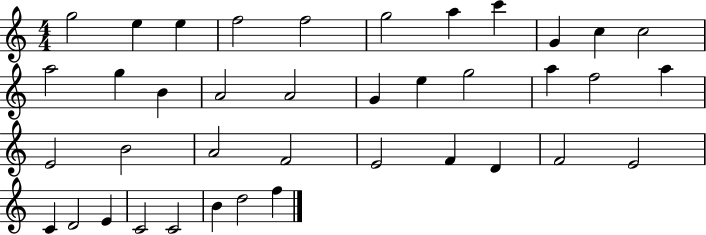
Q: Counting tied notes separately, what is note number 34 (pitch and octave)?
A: E4